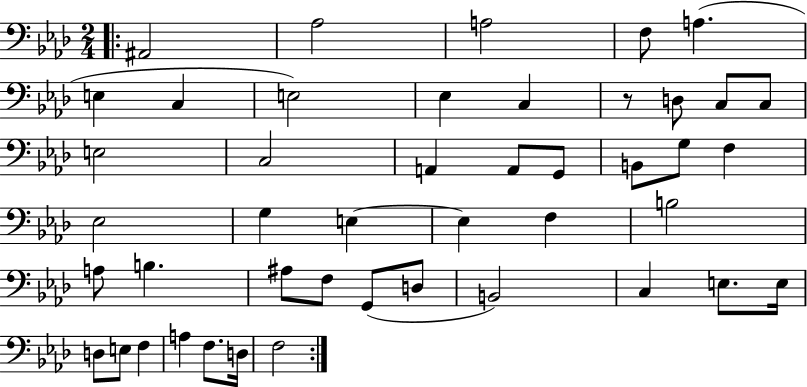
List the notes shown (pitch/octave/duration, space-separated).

A#2/h Ab3/h A3/h F3/e A3/q. E3/q C3/q E3/h Eb3/q C3/q R/e D3/e C3/e C3/e E3/h C3/h A2/q A2/e G2/e B2/e G3/e F3/q Eb3/h G3/q E3/q E3/q F3/q B3/h A3/e B3/q. A#3/e F3/e G2/e D3/e B2/h C3/q E3/e. E3/s D3/e E3/e F3/q A3/q F3/e. D3/s F3/h